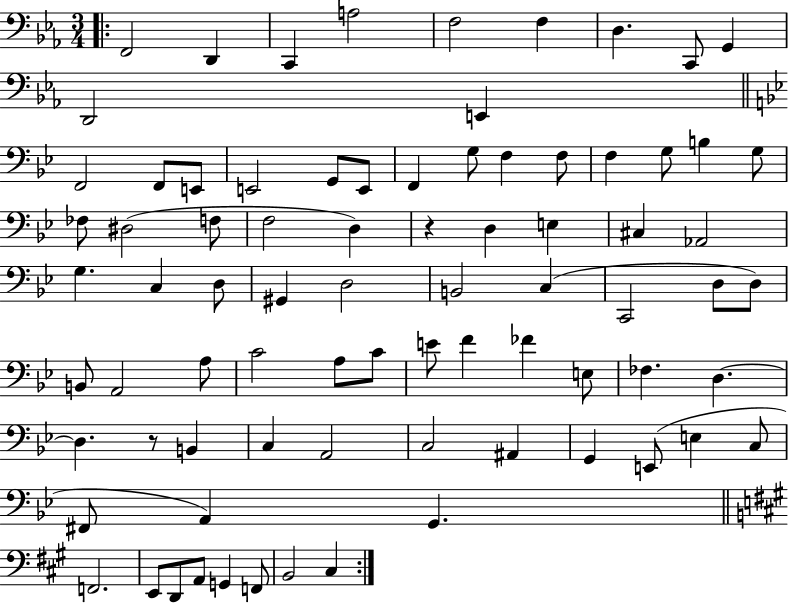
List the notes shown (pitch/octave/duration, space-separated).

F2/h D2/q C2/q A3/h F3/h F3/q D3/q. C2/e G2/q D2/h E2/q F2/h F2/e E2/e E2/h G2/e E2/e F2/q G3/e F3/q F3/e F3/q G3/e B3/q G3/e Fb3/e D#3/h F3/e F3/h D3/q R/q D3/q E3/q C#3/q Ab2/h G3/q. C3/q D3/e G#2/q D3/h B2/h C3/q C2/h D3/e D3/e B2/e A2/h A3/e C4/h A3/e C4/e E4/e F4/q Fb4/q E3/e Fb3/q. D3/q. D3/q. R/e B2/q C3/q A2/h C3/h A#2/q G2/q E2/e E3/q C3/e F#2/e A2/q G2/q. F2/h. E2/e D2/e A2/e G2/q F2/e B2/h C#3/q